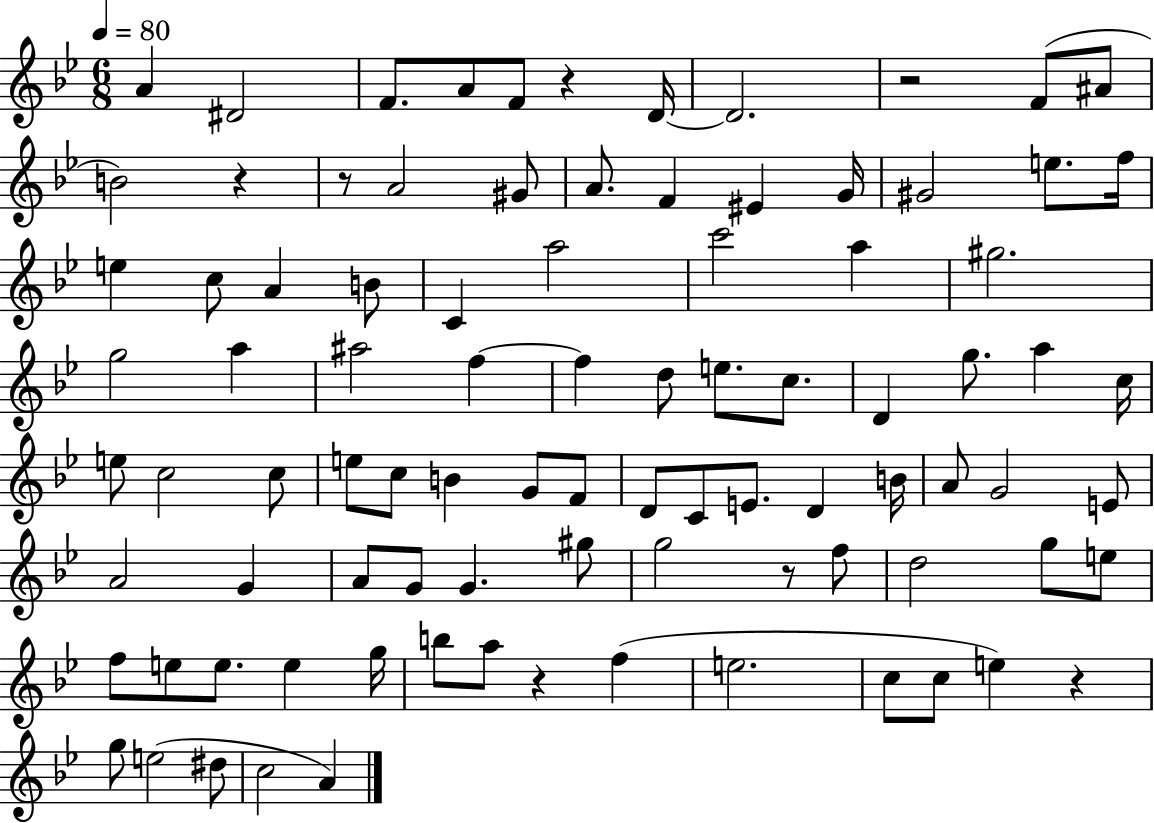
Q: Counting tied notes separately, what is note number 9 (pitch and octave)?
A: A#4